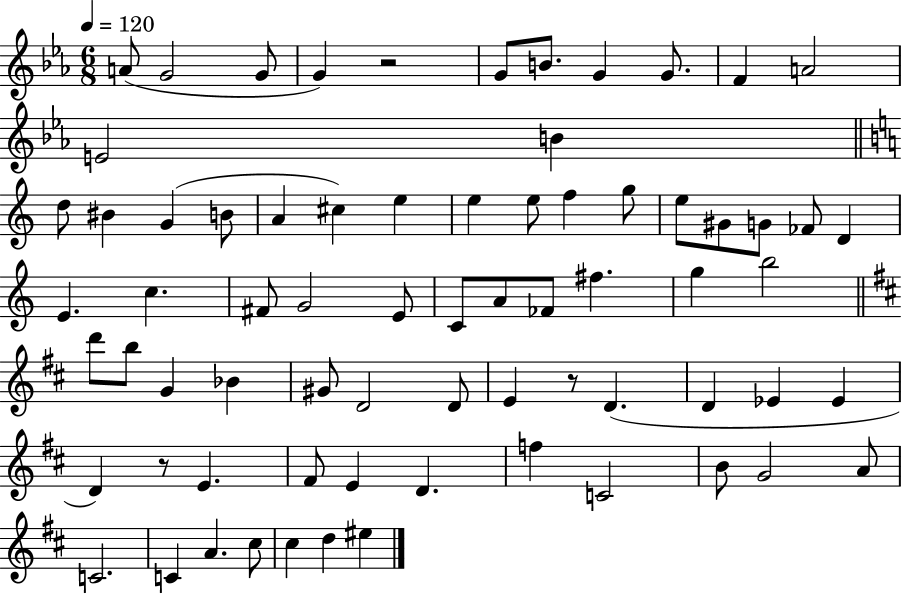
{
  \clef treble
  \numericTimeSignature
  \time 6/8
  \key ees \major
  \tempo 4 = 120
  a'8( g'2 g'8 | g'4) r2 | g'8 b'8. g'4 g'8. | f'4 a'2 | \break e'2 b'4 | \bar "||" \break \key c \major d''8 bis'4 g'4( b'8 | a'4 cis''4) e''4 | e''4 e''8 f''4 g''8 | e''8 gis'8 g'8 fes'8 d'4 | \break e'4. c''4. | fis'8 g'2 e'8 | c'8 a'8 fes'8 fis''4. | g''4 b''2 | \break \bar "||" \break \key d \major d'''8 b''8 g'4 bes'4 | gis'8 d'2 d'8 | e'4 r8 d'4.( | d'4 ees'4 ees'4 | \break d'4) r8 e'4. | fis'8 e'4 d'4. | f''4 c'2 | b'8 g'2 a'8 | \break c'2. | c'4 a'4. cis''8 | cis''4 d''4 eis''4 | \bar "|."
}